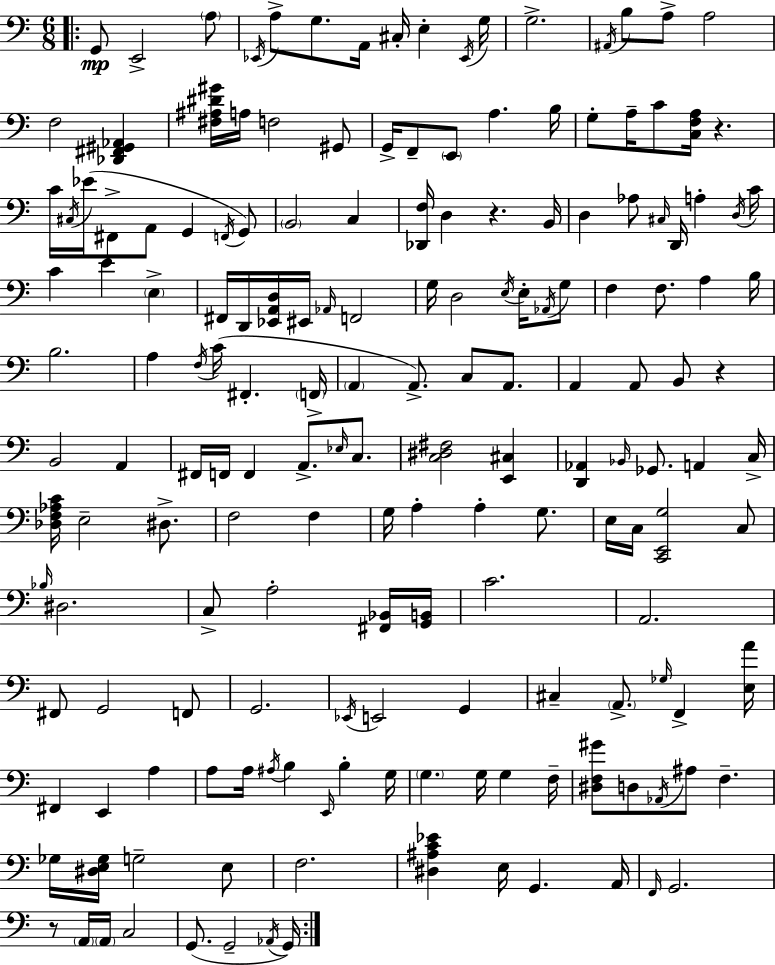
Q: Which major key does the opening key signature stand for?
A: C major